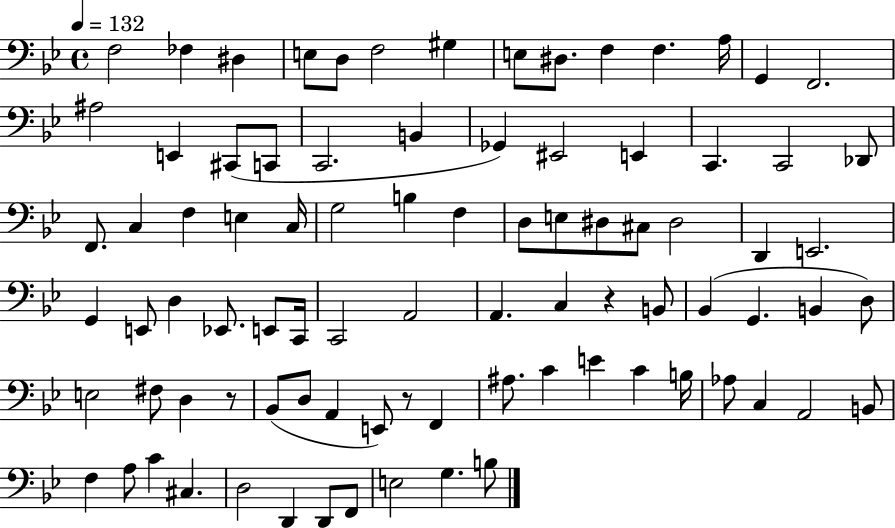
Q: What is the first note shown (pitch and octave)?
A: F3